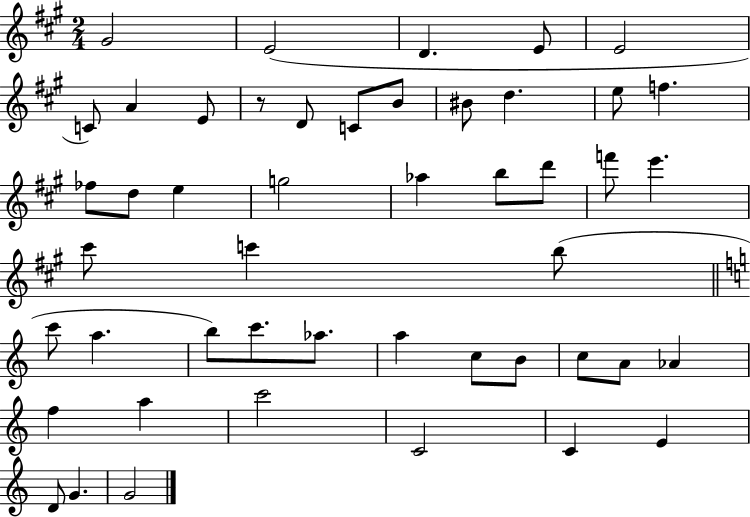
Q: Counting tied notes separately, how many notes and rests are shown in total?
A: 48